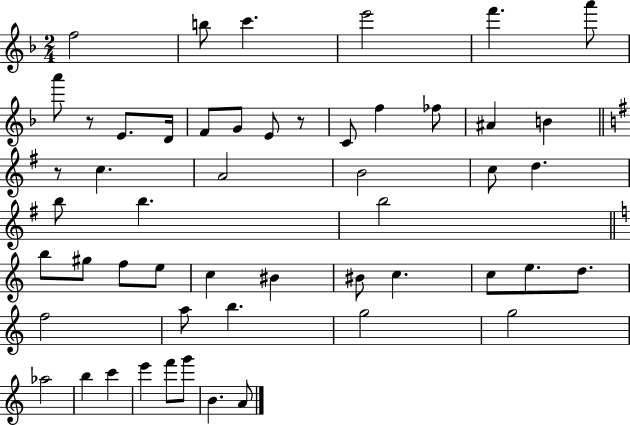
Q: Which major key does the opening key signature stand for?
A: F major